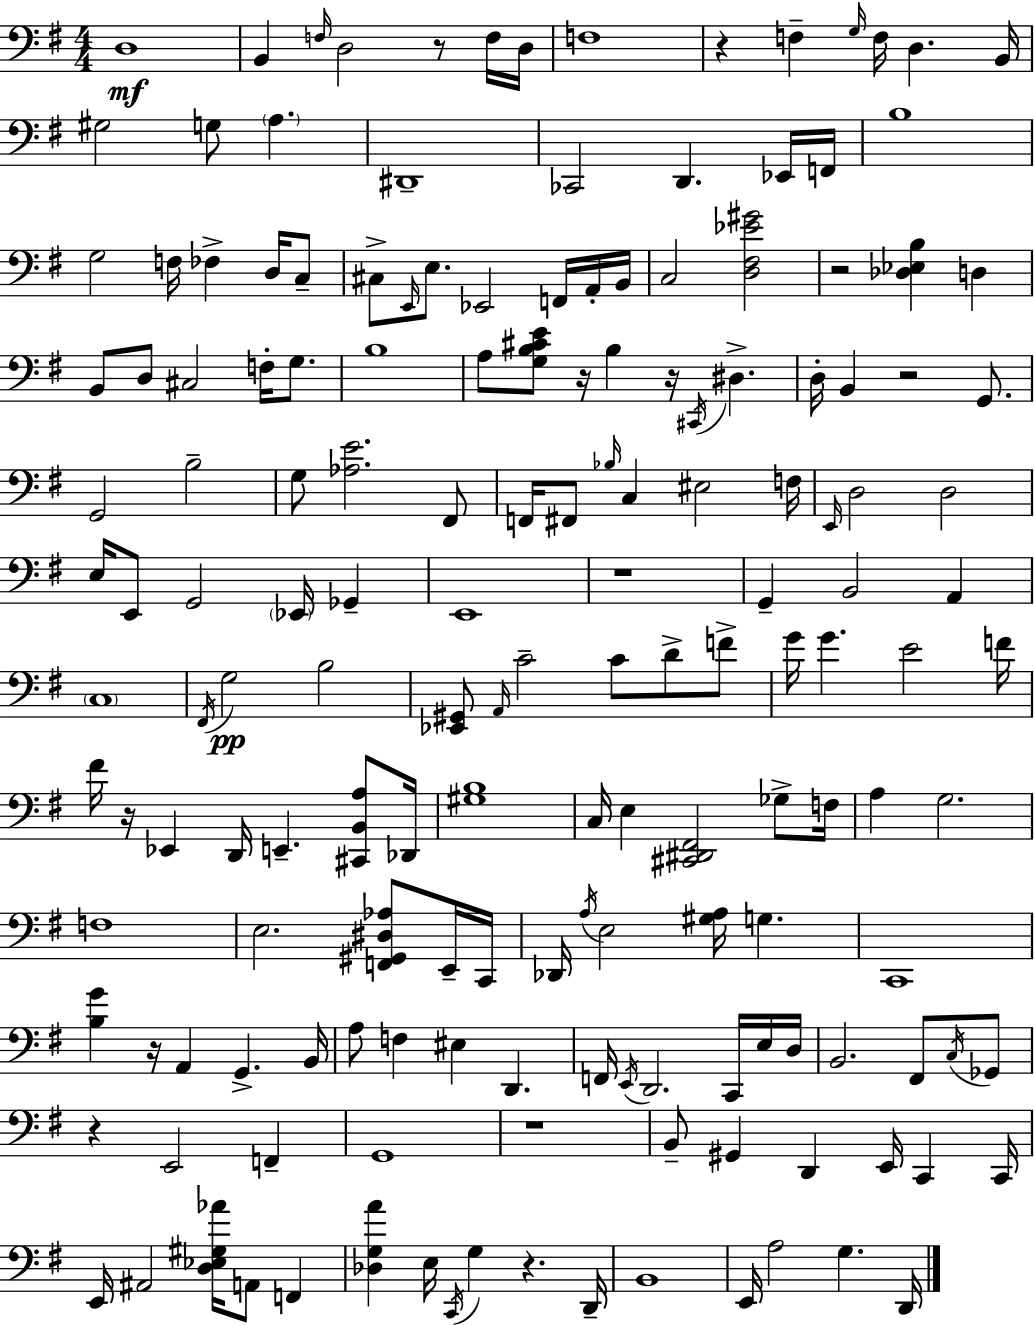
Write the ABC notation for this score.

X:1
T:
M:4/4
L:1/8
K:Em clef=bass
!mf!D,8 | B,,2 {=F,/2} D,4 z =F,/2 D,/2 | =F,8 | z2 !tenuto!=F,2 {G,/2} =F,/2 D,3 B,,/2 |
^G,4 =G, A,3 | !tenuto!^D,,8 | _C,,4 D,,3 _E,,/2 =F,,/2 | B,8 |
G,4 =F,/2 !accent!_F,2 D,/2 !tenuto!C, | !accent!^C, {E,,/2} E,3/2 _E,,4 =F,,/2 .A,,/2 B,,/2 | C,4 [D,F,_E^G]4 | z4 [_D,_E,B,]2 =D,2 |
B,, D, ^C,4 .=F,/2 G,3/2 | B,8 | A, [G,B,^CE] z/2 B,2 z/2 {/^C,,/2} !accent!^D,3 | .D,/2 B,,2 z4 G,,3/2 |
G,,4 !tenuto!B,4 | G, [_A,E]6 F,, | =F,,/2 ^F,, {_B,/2} C,2 ^E,4 =F,/2 | {E,,/2} D,4 D,4 |
E,/2 E,, G,,4 _E,,/2 !tenuto!_G,,2 | E,,8 | z8 | !tenuto!G,,2 B,,4 A,,2 |
C,8 | {/F,,/2} !pp!G,4 B,4 | [_E,,^G,,] {A,,/2} !tenuto!C4 C !accent!D !accent!=F | G/2 G3 E4 =F/2 |
F/2 z/2 _E,,2 D,,/2 !tenuto!=E,,3 [^C,,B,,A,] _D,,/2 | [^G,B,]8 | C,/2 E,2 [^C,,^D,,F,,]4 !accent!_G, =F,/2 | A,2 G,6 |
=F,8 | E,6 [=F,,^G,,^D,_A,] !tenuto!E,,/2 C,,/2 | _D,,/2 {/A,/2} E,4 [^G,A,]/2 =G,3 | C,,8 |
[B,G]2 z/2 A,,2 !accent!G,,3 B,,/2 | A, =F,2 ^E,2 D,,3 | =F,,/2 {/E,,/2} D,,6 C,,/2 E,/2 D,/2 | B,,6 F,, {/C,/2} _G,, |
z2 E,,4 !tenuto!=F,,2 | G,,8 | z8 | !tenuto!B,, ^G,,2 D,,2 E,,/2 C,,2 C,,/2 |
E,,/2 ^A,,4 [D,_E,^G,_A]/2 =A,, =F,,2 | [_D,G,A]2 E,/2 {/C,,/2} G,2 z3 !tenuto!=D,,/2 | B,,8 | E,,/2 A,4 G,3 D,,/2 |]